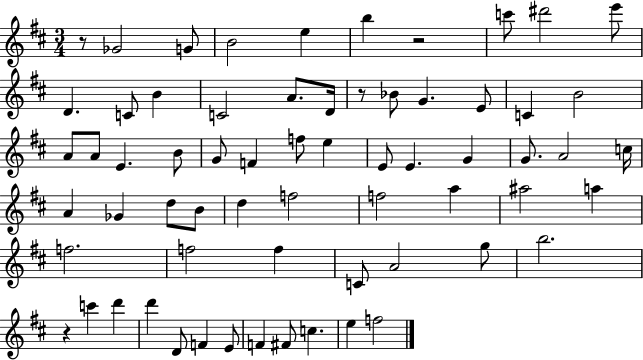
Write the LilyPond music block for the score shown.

{
  \clef treble
  \numericTimeSignature
  \time 3/4
  \key d \major
  r8 ges'2 g'8 | b'2 e''4 | b''4 r2 | c'''8 dis'''2 e'''8 | \break d'4. c'8 b'4 | c'2 a'8. d'16 | r8 bes'8 g'4. e'8 | c'4 b'2 | \break a'8 a'8 e'4. b'8 | g'8 f'4 f''8 e''4 | e'8 e'4. g'4 | g'8. a'2 c''16 | \break a'4 ges'4 d''8 b'8 | d''4 f''2 | f''2 a''4 | ais''2 a''4 | \break f''2. | f''2 f''4 | c'8 a'2 g''8 | b''2. | \break r4 c'''4 d'''4 | d'''4 d'8 f'4 e'8 | f'4 fis'8 c''4. | e''4 f''2 | \break \bar "|."
}